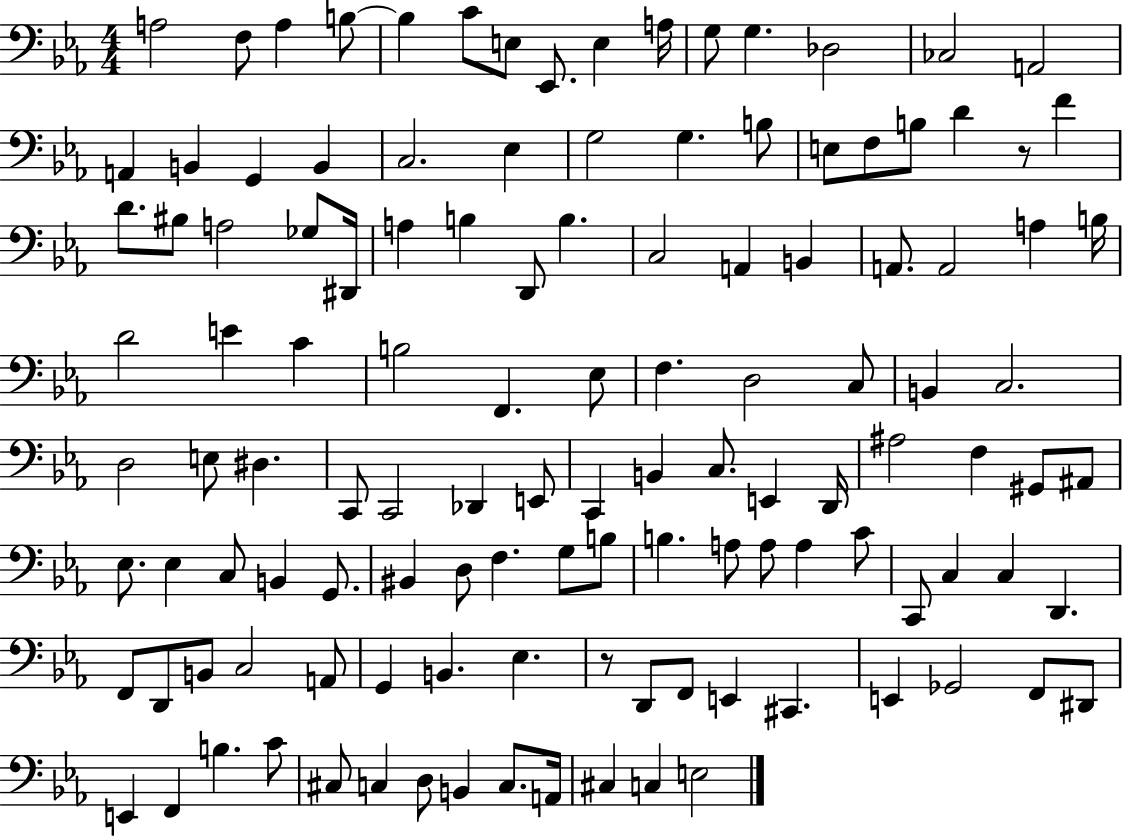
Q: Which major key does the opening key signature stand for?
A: Eb major